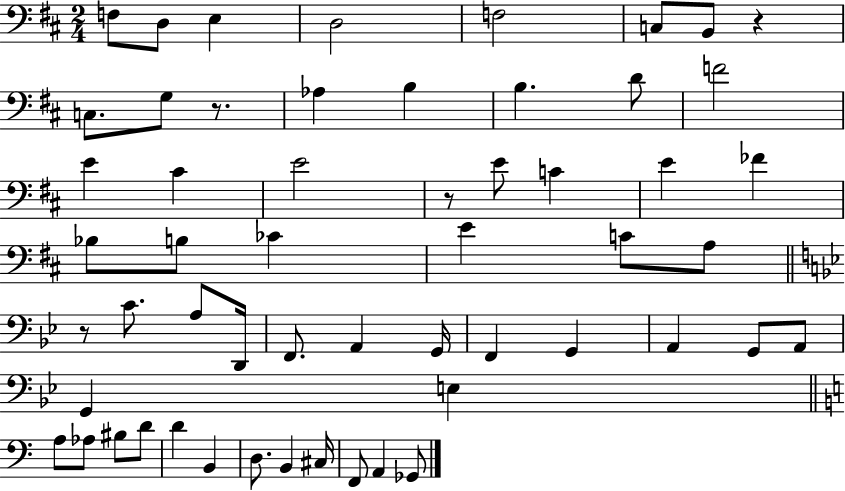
X:1
T:
M:2/4
L:1/8
K:D clef=bass
=F, D, E,2 | D,4 | =F,4 | =C, B,, z2 |
=C,3/2 G, z3/2 | _A,2 B,2 | B,3 D | =F4 |
E2 C2 | E4 | z E =C2 | E2 _F2 |
_B, =B, _C2 | E2 =C A, ||
K:Bb clef=bass
z C3/2 A, D,,/2 | F,,3/2 A,,2 G,,/2 | F,,2 G,,2 | A,,2 G,, A,, |
G,,2 =E,2 ||
K:C clef=bass
A, _A, ^B, D | D2 B,,2 | D,3/2 B,,2 ^C,/2 | F,, A,,2 _G,, |]